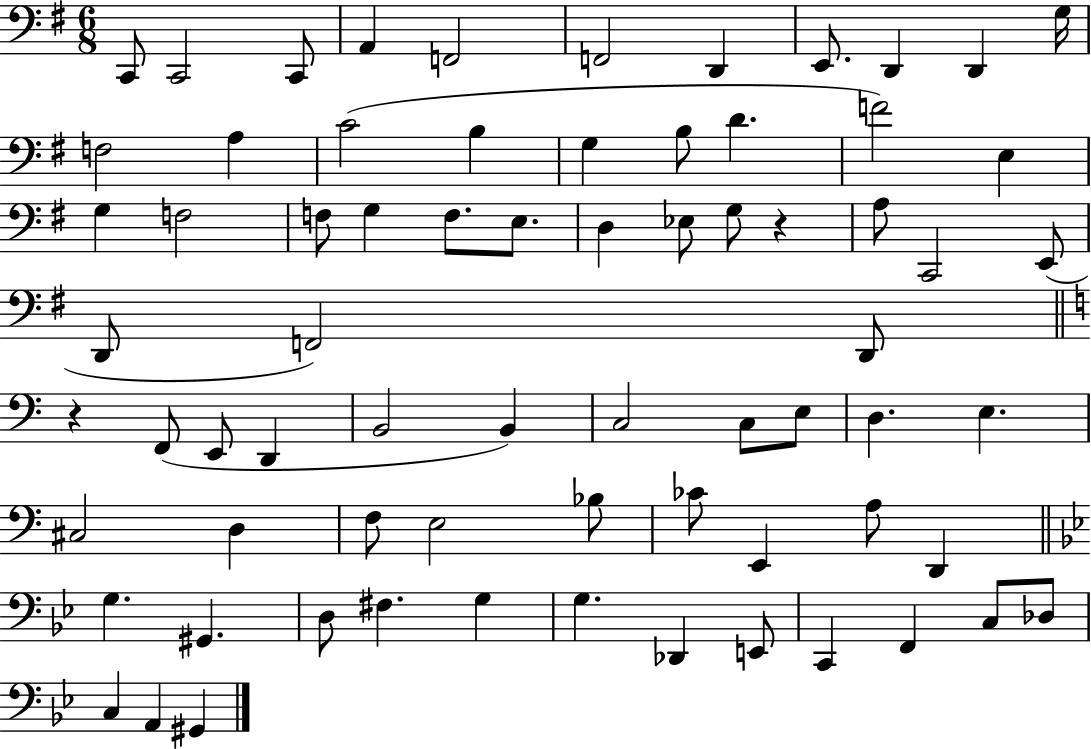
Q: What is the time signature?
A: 6/8